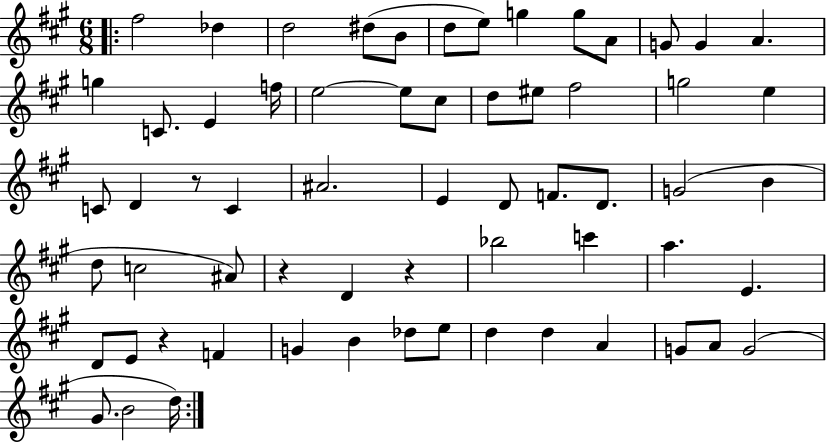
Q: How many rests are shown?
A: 4